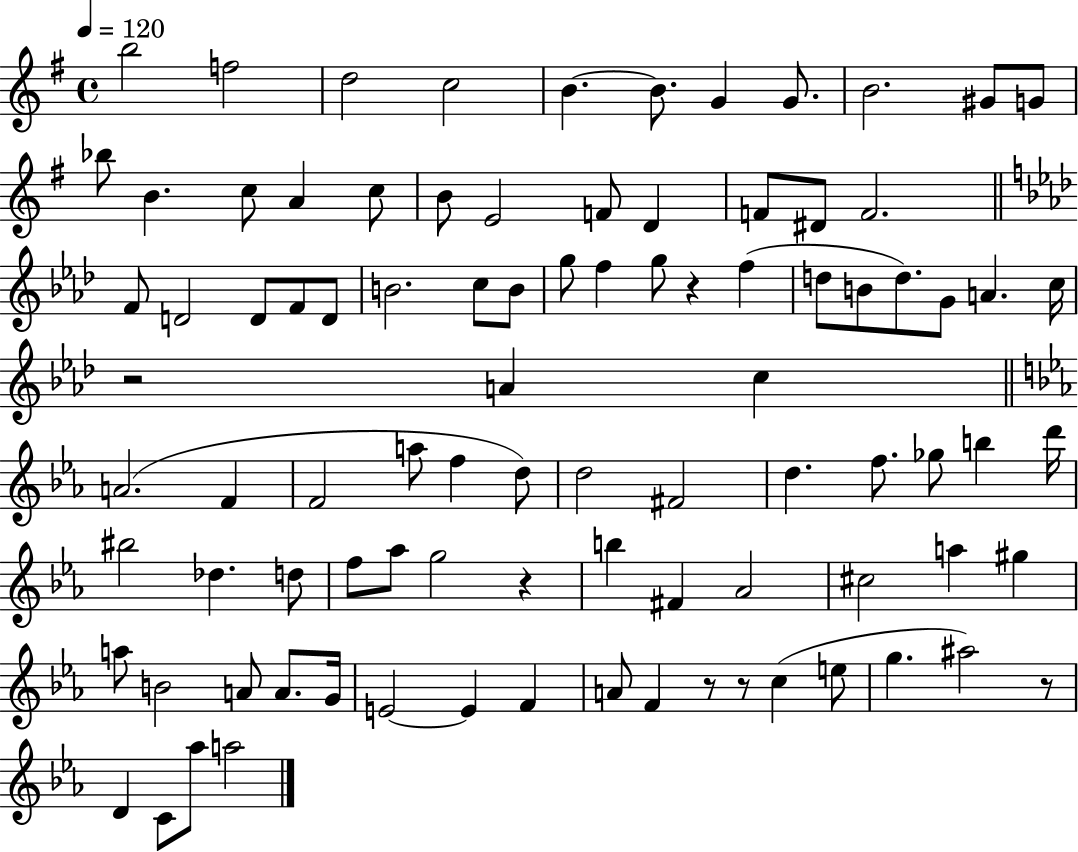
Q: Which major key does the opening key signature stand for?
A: G major